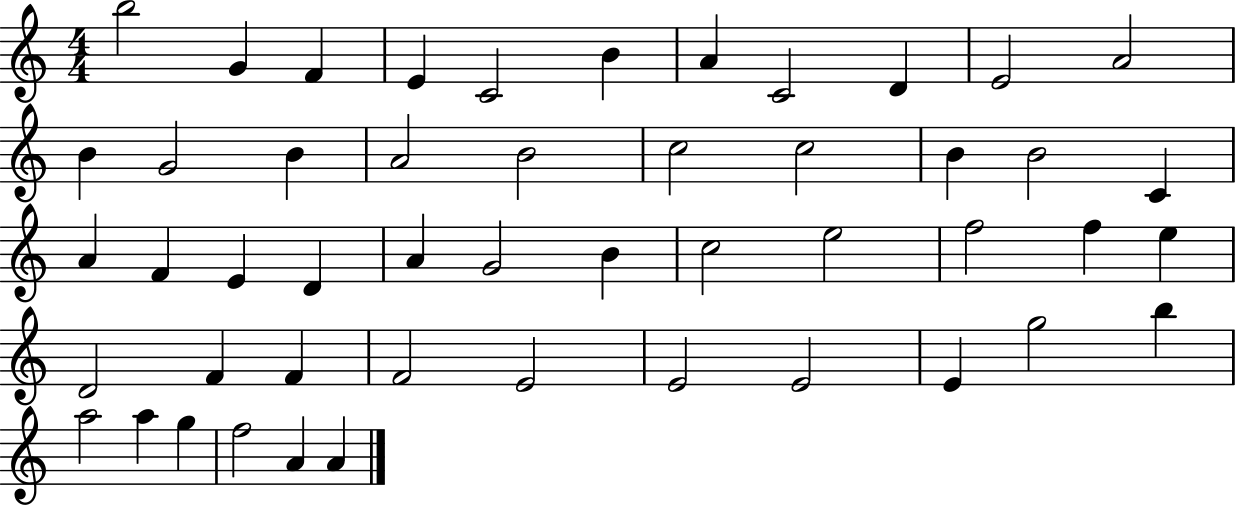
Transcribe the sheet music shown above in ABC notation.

X:1
T:
M:4/4
L:1/8
K:C
b4 G2 F2 | E2 C4 B2 | A2 C4 D2 | E4 A4 |
B2 G4 B2 | A4 B4 | c4 c4 | B2 B4 C2 |
A2 F2 E2 D2 | A2 G4 B2 | c4 e4 | f4 f2 e2 |
D4 F2 F2 | F4 E4 | E4 E4 | E2 g4 b2 |
a4 a2 g2 | f4 A2 A2 |]